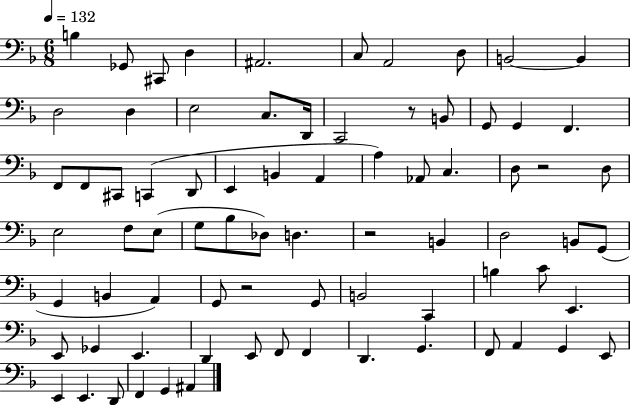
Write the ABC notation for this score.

X:1
T:
M:6/8
L:1/8
Q:1/4=132
K:F clef=bass
=B,2 _G,, ^C,, D,2 | ^A,,6 | C, A,,4 D, | =B,,4- =B,,2 |
D,4 D,2 | E,4 C,3/2 D,,/2 | C,,4 z =B,, | G,, G,,2 F,,3 |
F,, F,, ^C,, (=C,,2 D,, | E,,2 =B,,2 A,,2 | A,2) _A,, C,3 | D, z4 D, |
E,4 F, (E, | G, B, _D,) =D,3 | z4 =B,,2 | D,4 =B,, (G,, |
G,,2 =B,,2 A,,2) | G,, z4 G,, | =B,,4 C,,2 | =B,2 C E,,3 |
E,, _G,,2 E,,3 | D,,2 E,, F,, F,,2 | D,,3 G,,3 | F,, A,,2 G,,2 E,, |
E,,2 E,,3 D,, | F,,2 G,,2 ^A,,2 |]